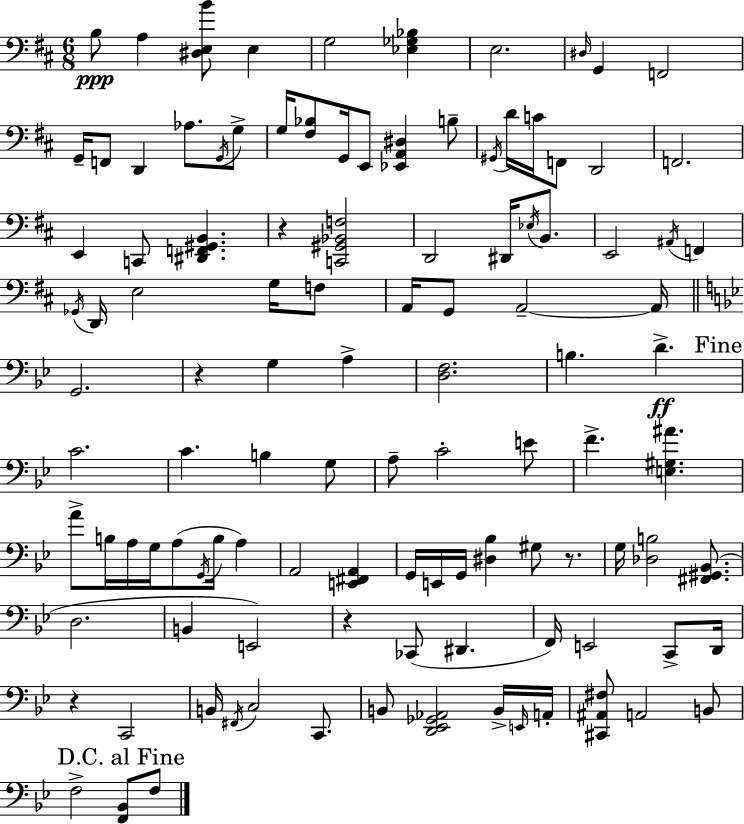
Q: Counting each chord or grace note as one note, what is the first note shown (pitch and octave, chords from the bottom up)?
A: B3